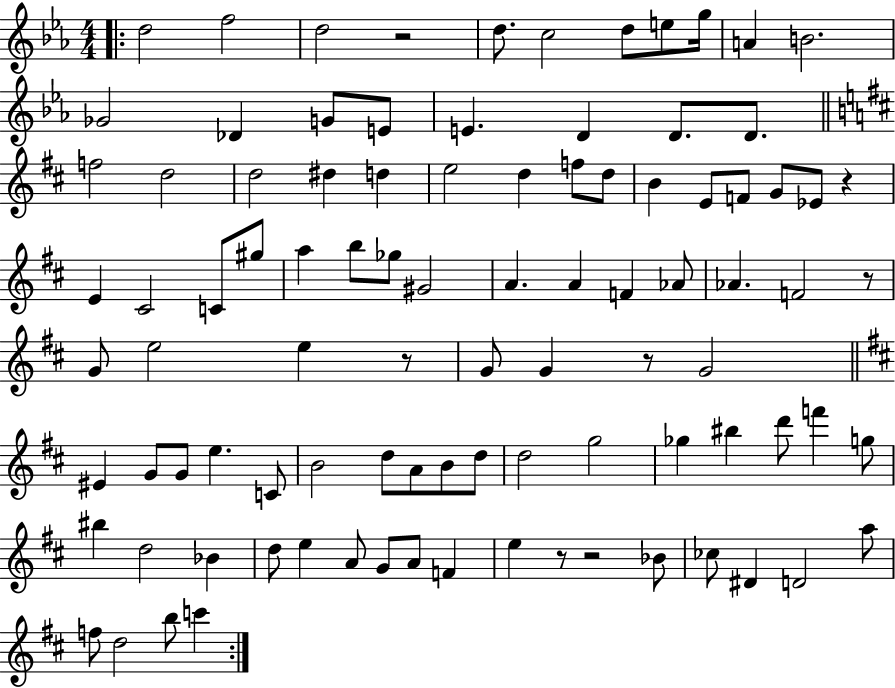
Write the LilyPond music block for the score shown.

{
  \clef treble
  \numericTimeSignature
  \time 4/4
  \key ees \major
  \repeat volta 2 { \bar ".|:" d''2 f''2 | d''2 r2 | d''8. c''2 d''8 e''8 g''16 | a'4 b'2. | \break ges'2 des'4 g'8 e'8 | e'4. d'4 d'8. d'8. | \bar "||" \break \key d \major f''2 d''2 | d''2 dis''4 d''4 | e''2 d''4 f''8 d''8 | b'4 e'8 f'8 g'8 ees'8 r4 | \break e'4 cis'2 c'8 gis''8 | a''4 b''8 ges''8 gis'2 | a'4. a'4 f'4 aes'8 | aes'4. f'2 r8 | \break g'8 e''2 e''4 r8 | g'8 g'4 r8 g'2 | \bar "||" \break \key d \major eis'4 g'8 g'8 e''4. c'8 | b'2 d''8 a'8 b'8 d''8 | d''2 g''2 | ges''4 bis''4 d'''8 f'''4 g''8 | \break bis''4 d''2 bes'4 | d''8 e''4 a'8 g'8 a'8 f'4 | e''4 r8 r2 bes'8 | ces''8 dis'4 d'2 a''8 | \break f''8 d''2 b''8 c'''4 | }
}